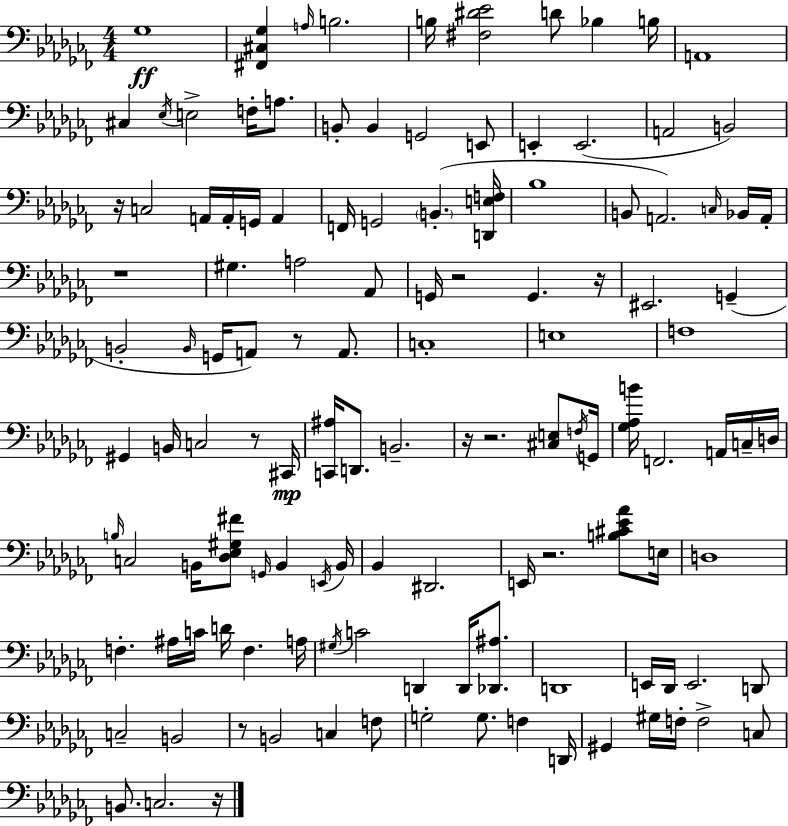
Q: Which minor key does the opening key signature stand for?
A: Ab minor